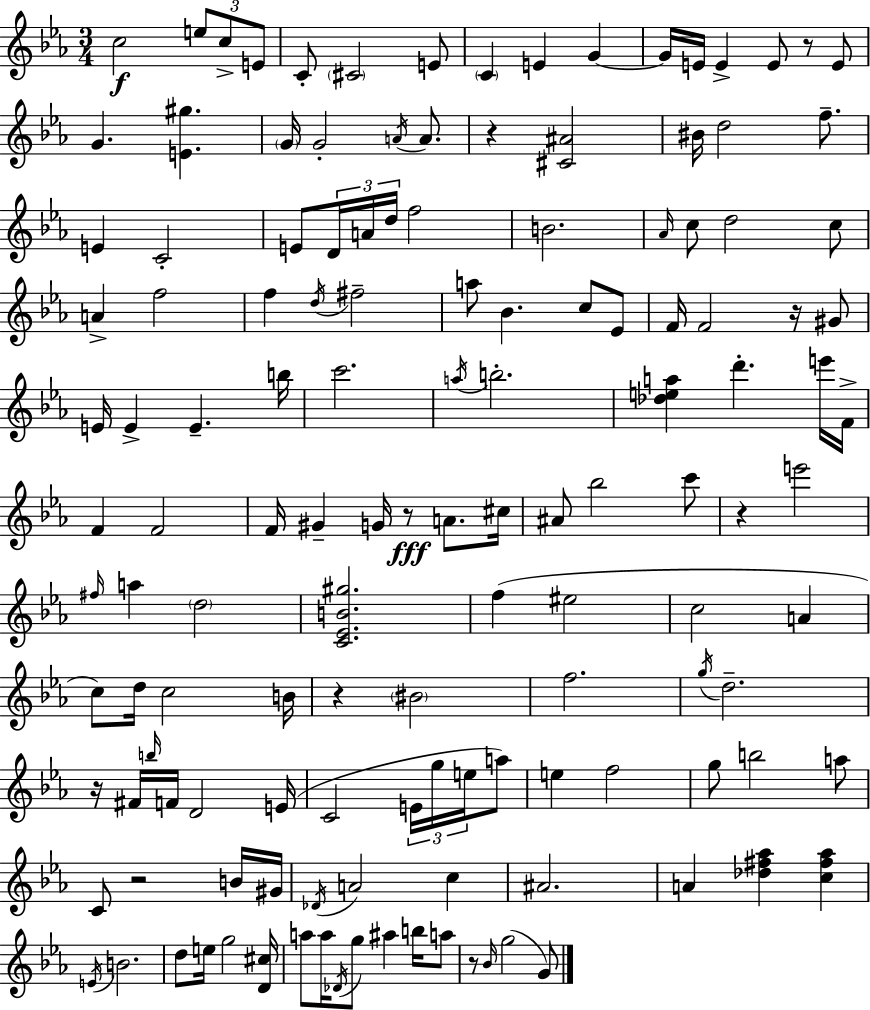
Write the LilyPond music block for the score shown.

{
  \clef treble
  \numericTimeSignature
  \time 3/4
  \key ees \major
  c''2\f \tuplet 3/2 { e''8 c''8-> e'8 } | c'8-. \parenthesize cis'2 e'8 | \parenthesize c'4 e'4 g'4~ | g'16 e'16 e'4-> e'8 r8 e'8 | \break g'4. <e' gis''>4. | \parenthesize g'16 g'2-. \acciaccatura { a'16 } a'8. | r4 <cis' ais'>2 | bis'16 d''2 f''8.-- | \break e'4 c'2-. | e'8 \tuplet 3/2 { d'16 a'16 d''16 } f''2 | b'2. | \grace { aes'16 } c''8 d''2 c''8 | \break a'4-> f''2 | f''4 \acciaccatura { d''16 } fis''2-- | a''8 bes'4. c''8 ees'8 | f'16 f'2 r16 gis'8 | \break e'16 e'4-> e'4.-- b''16 | c'''2. | \acciaccatura { a''16 } b''2.-. | <des'' e'' a''>4 d'''4.-. e'''16 f'16-> | \break f'4 f'2 | f'16 gis'4-- g'16 r8\fff a'8. cis''16 | ais'8 bes''2 c'''8 | r4 e'''2 | \break \grace { fis''16 } a''4 \parenthesize d''2 | <c' ees' b' gis''>2. | f''4( eis''2 | c''2 a'4 | \break c''8) d''16 c''2 b'16 | r4 \parenthesize bis'2 | f''2. | \acciaccatura { g''16 } d''2.-- | \break r16 fis'16 \grace { b''16 } f'16 d'2 e'16( | c'2 \tuplet 3/2 { e'16 g''16 e''16 } a''8) | e''4 f''2 | g''8 b''2 a''8 | \break c'8 r2 b'16 gis'16 | \acciaccatura { des'16 } a'2 c''4 | ais'2. | a'4 <des'' fis'' aes''>4 <c'' fis'' aes''>4 | \break \acciaccatura { e'16 } b'2. | d''8 e''16 g''2 <d' cis''>16 | a''8 a''16 \acciaccatura { des'16 } g''8 ais''4 b''16 a''8 | r8 \grace { bes'16 }( g''2 g'8) | \break \bar "|."
}